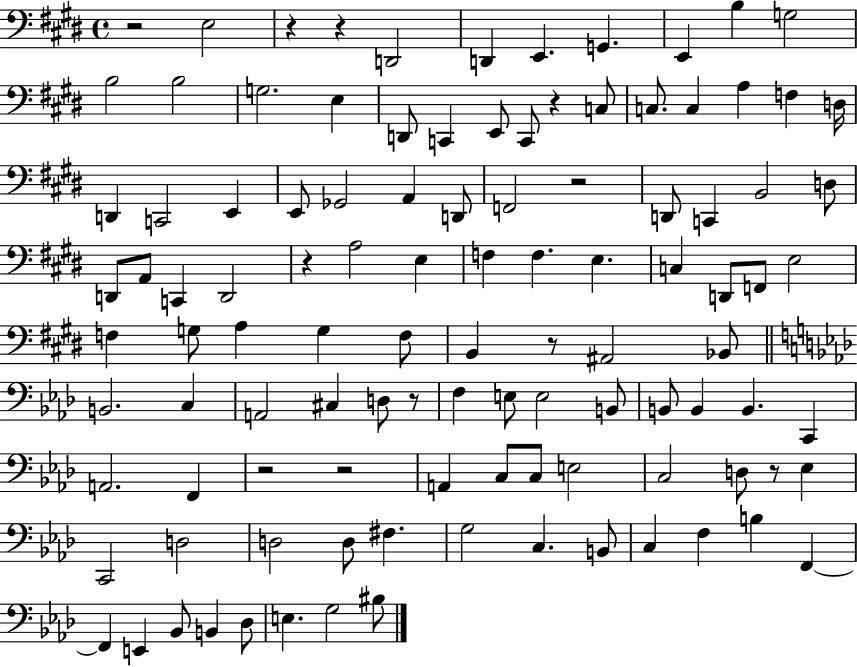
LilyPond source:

{
  \clef bass
  \time 4/4
  \defaultTimeSignature
  \key e \major
  r2 e2 | r4 r4 d,2 | d,4 e,4. g,4. | e,4 b4 g2 | \break b2 b2 | g2. e4 | d,8 c,4 e,8 c,8 r4 c8 | c8. c4 a4 f4 d16 | \break d,4 c,2 e,4 | e,8 ges,2 a,4 d,8 | f,2 r2 | d,8 c,4 b,2 d8 | \break d,8 a,8 c,4 d,2 | r4 a2 e4 | f4 f4. e4. | c4 d,8 f,8 e2 | \break f4 g8 a4 g4 f8 | b,4 r8 ais,2 bes,8 | \bar "||" \break \key aes \major b,2. c4 | a,2 cis4 d8 r8 | f4 e8 e2 b,8 | b,8 b,4 b,4. c,4 | \break a,2. f,4 | r2 r2 | a,4 c8 c8 e2 | c2 d8 r8 ees4 | \break c,2 d2 | d2 d8 fis4. | g2 c4. b,8 | c4 f4 b4 f,4~ | \break f,4 e,4 bes,8 b,4 des8 | e4. g2 bis8 | \bar "|."
}